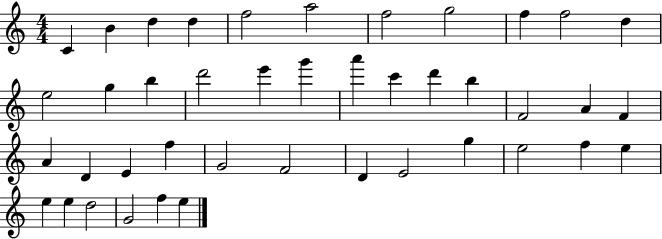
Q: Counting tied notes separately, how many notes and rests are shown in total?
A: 42